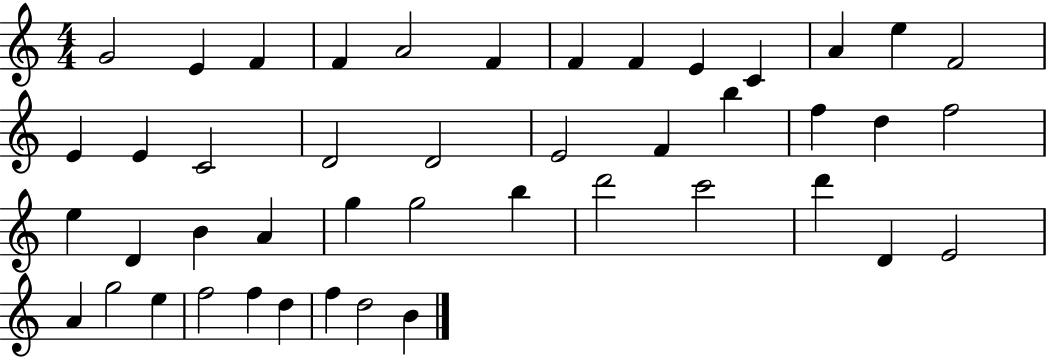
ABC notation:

X:1
T:
M:4/4
L:1/8
K:C
G4 E2 F2 | F2 A4 F2 | F2 F2 E2 C2 | A2 e2 F4 |
E2 E2 C4 | D4 D4 | E4 F2 b2 | f2 d2 f4 |
e2 D2 B2 A2 | g2 g4 b2 | d'4 c'4 | d'2 D2 E4 |
A2 g4 e2 | f4 f2 d2 | f2 d4 B2 |]